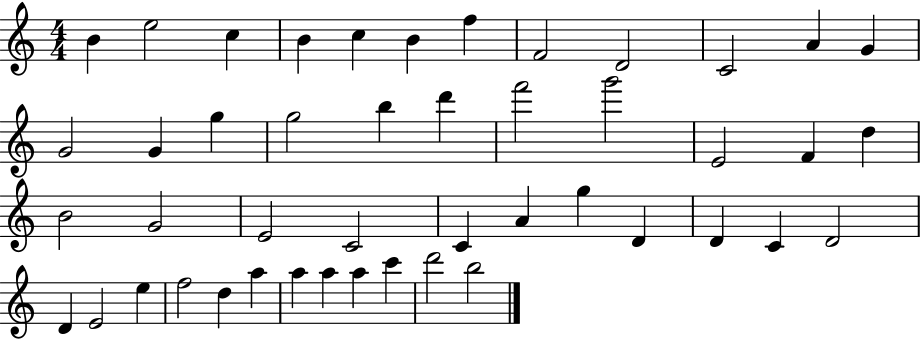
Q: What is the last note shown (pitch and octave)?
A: B5